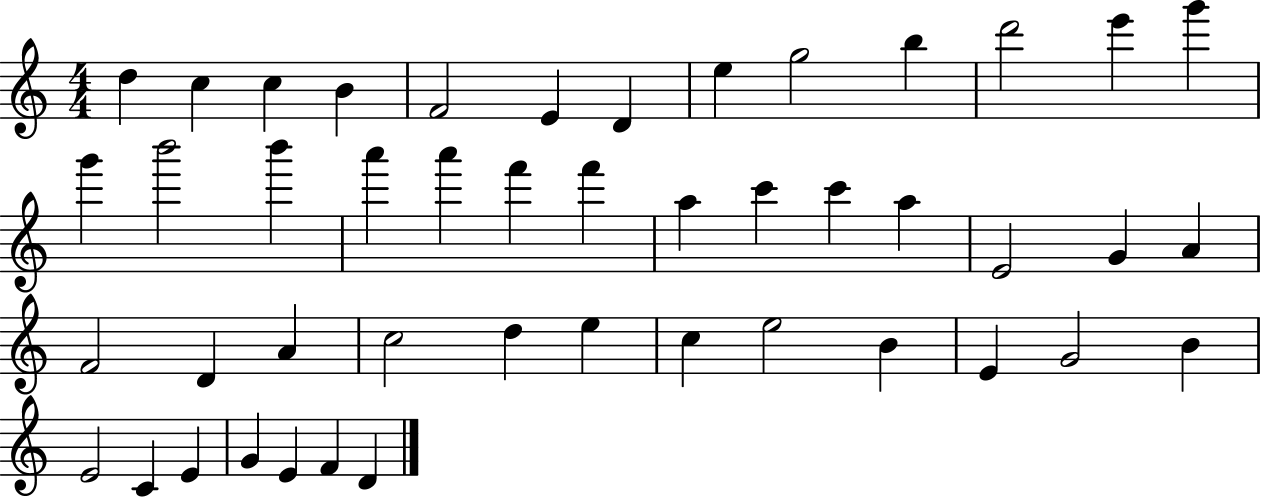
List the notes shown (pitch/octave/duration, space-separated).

D5/q C5/q C5/q B4/q F4/h E4/q D4/q E5/q G5/h B5/q D6/h E6/q G6/q G6/q B6/h B6/q A6/q A6/q F6/q F6/q A5/q C6/q C6/q A5/q E4/h G4/q A4/q F4/h D4/q A4/q C5/h D5/q E5/q C5/q E5/h B4/q E4/q G4/h B4/q E4/h C4/q E4/q G4/q E4/q F4/q D4/q